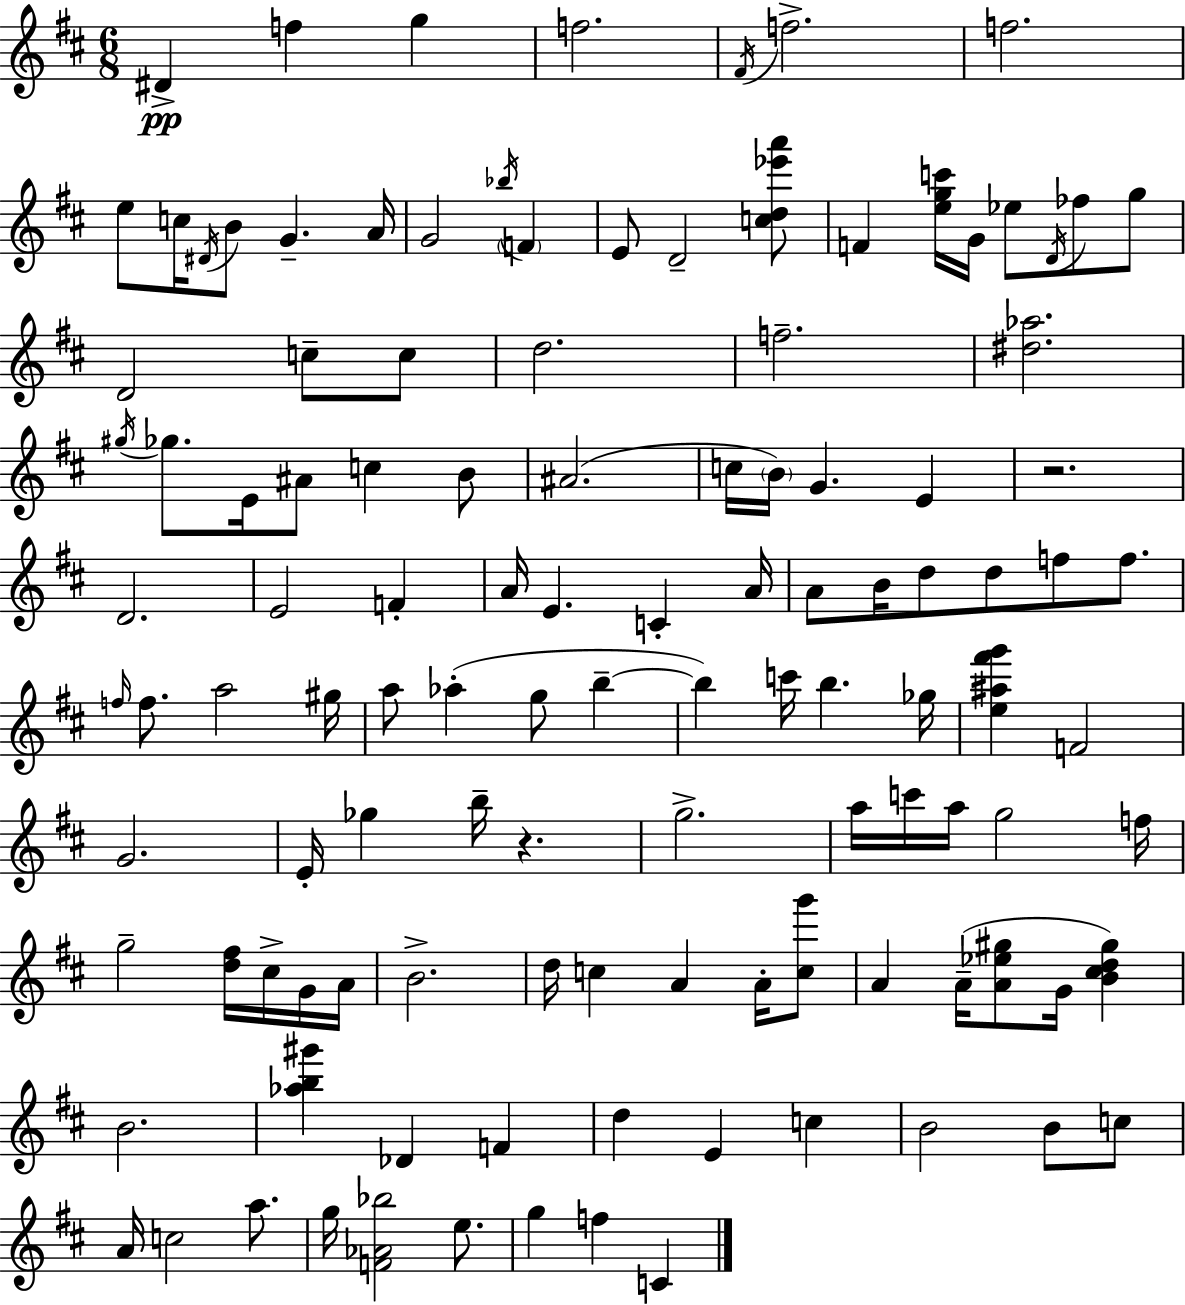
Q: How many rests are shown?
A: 2